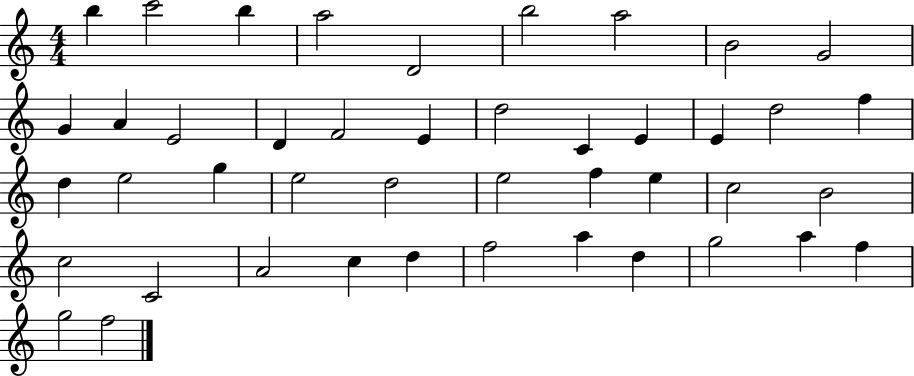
B5/q C6/h B5/q A5/h D4/h B5/h A5/h B4/h G4/h G4/q A4/q E4/h D4/q F4/h E4/q D5/h C4/q E4/q E4/q D5/h F5/q D5/q E5/h G5/q E5/h D5/h E5/h F5/q E5/q C5/h B4/h C5/h C4/h A4/h C5/q D5/q F5/h A5/q D5/q G5/h A5/q F5/q G5/h F5/h